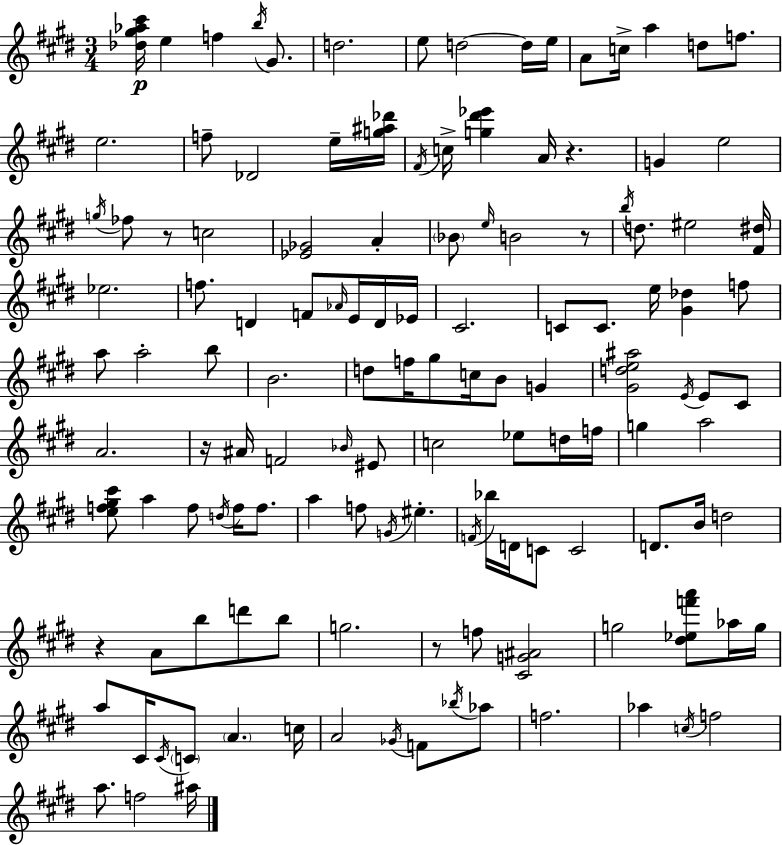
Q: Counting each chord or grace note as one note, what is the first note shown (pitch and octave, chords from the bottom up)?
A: [Db5,G#5,Ab5,C#6]